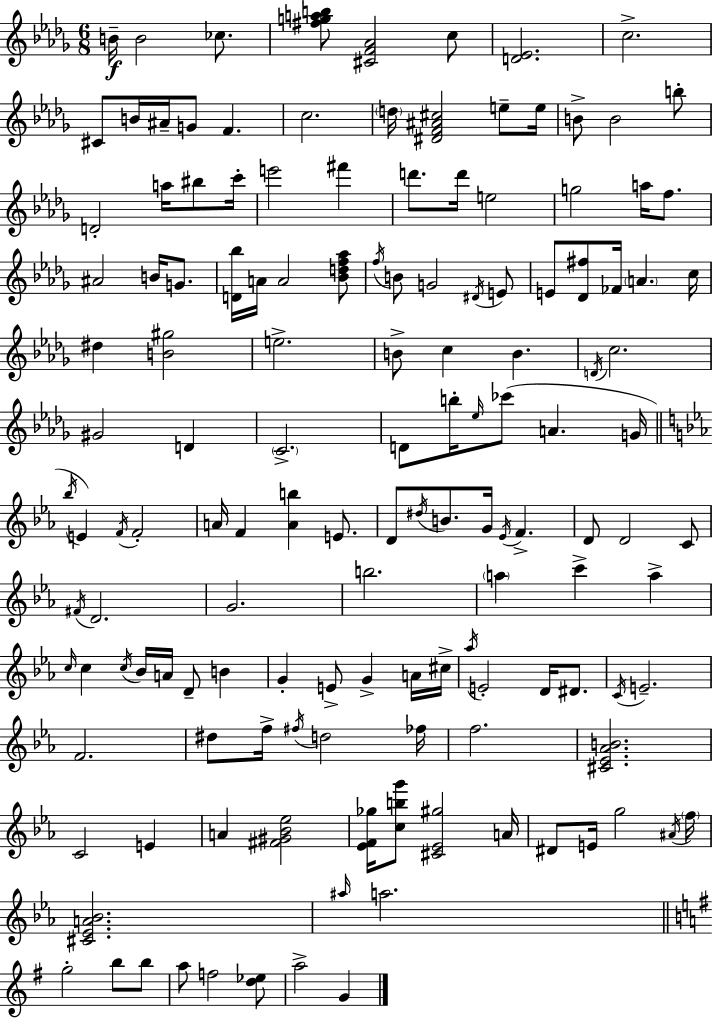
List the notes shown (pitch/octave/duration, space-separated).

B4/s B4/h Cb5/e. [F#5,G5,A5,B5]/e [C#4,F4,Ab4]/h C5/e [D4,Eb4]/h. C5/h. C#4/e B4/s A#4/s G4/e F4/q. C5/h. D5/s [D#4,F4,A#4,C#5]/h E5/e E5/s B4/e B4/h B5/e D4/h A5/s B#5/e C6/s E6/h F#6/q D6/e. D6/s E5/h G5/h A5/s F5/e. A#4/h B4/s G4/e. [D4,Bb5]/s A4/s A4/h [Bb4,D5,F5,Ab5]/e {F5/s} B4/e G4/h {D#4/s} E4/e E4/e [Db4,F#5]/e Fb4/s A4/q. C5/s D#5/q [B4,G#5]/h E5/h. B4/e C5/q B4/q. {D4/s} C5/h. G#4/h D4/q C4/h. D4/e B5/s {Eb5/s} Cb6/e A4/q. G4/s {Bb5/s} E4/q {F4/s} F4/h A4/s F4/q [A4,B5]/q E4/e. D4/e {D#5/s} B4/e. G4/s {Eb4/s} F4/q. D4/e D4/h C4/e {F#4/s} D4/h. G4/h. B5/h. A5/q C6/q A5/q {C5/s} C5/q {C5/s} Bb4/s A4/s D4/e B4/q G4/q E4/e G4/q A4/s C#5/s {Ab5/s} E4/h D4/s D#4/e. {C4/s} E4/h. F4/h. D#5/e F5/s {F#5/s} D5/h Fb5/s F5/h. [C#4,Eb4,Ab4,B4]/h. C4/h E4/q A4/q [F#4,G#4,Bb4,Eb5]/h [Eb4,F4,Gb5]/s [C5,B5,G6]/e [C#4,Eb4,G#5]/h A4/s D#4/e E4/s G5/h {A#4/s} F5/s [C#4,Eb4,A4,Bb4]/h. {A#5/s} A5/h. G5/h B5/e B5/e A5/e F5/h [D5,Eb5]/e A5/h G4/q